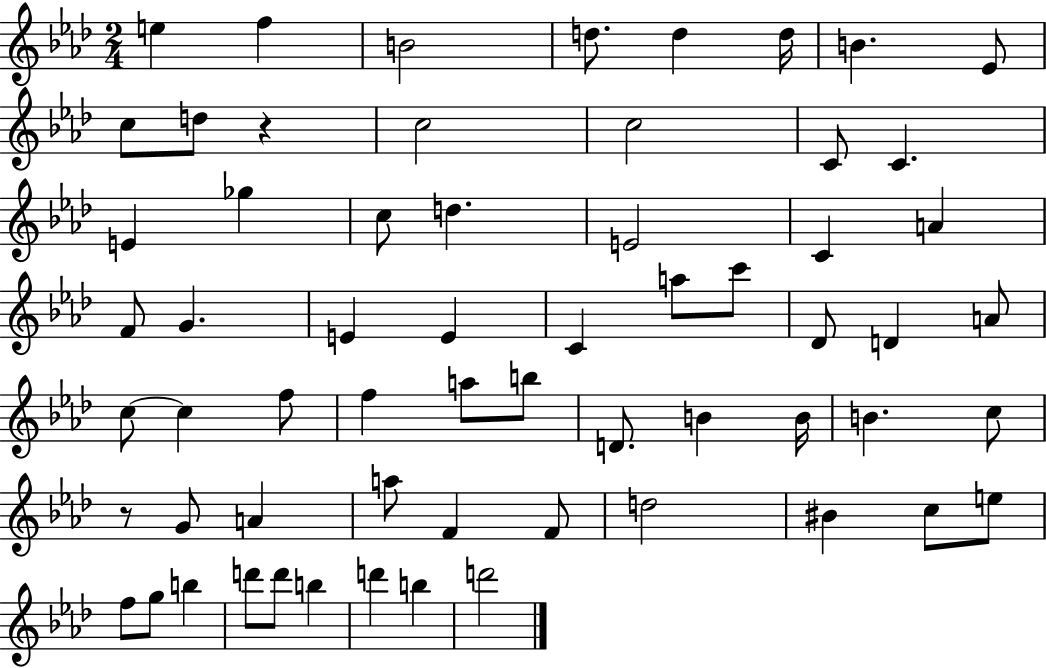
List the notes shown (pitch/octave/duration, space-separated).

E5/q F5/q B4/h D5/e. D5/q D5/s B4/q. Eb4/e C5/e D5/e R/q C5/h C5/h C4/e C4/q. E4/q Gb5/q C5/e D5/q. E4/h C4/q A4/q F4/e G4/q. E4/q E4/q C4/q A5/e C6/e Db4/e D4/q A4/e C5/e C5/q F5/e F5/q A5/e B5/e D4/e. B4/q B4/s B4/q. C5/e R/e G4/e A4/q A5/e F4/q F4/e D5/h B#4/q C5/e E5/e F5/e G5/e B5/q D6/e D6/e B5/q D6/q B5/q D6/h